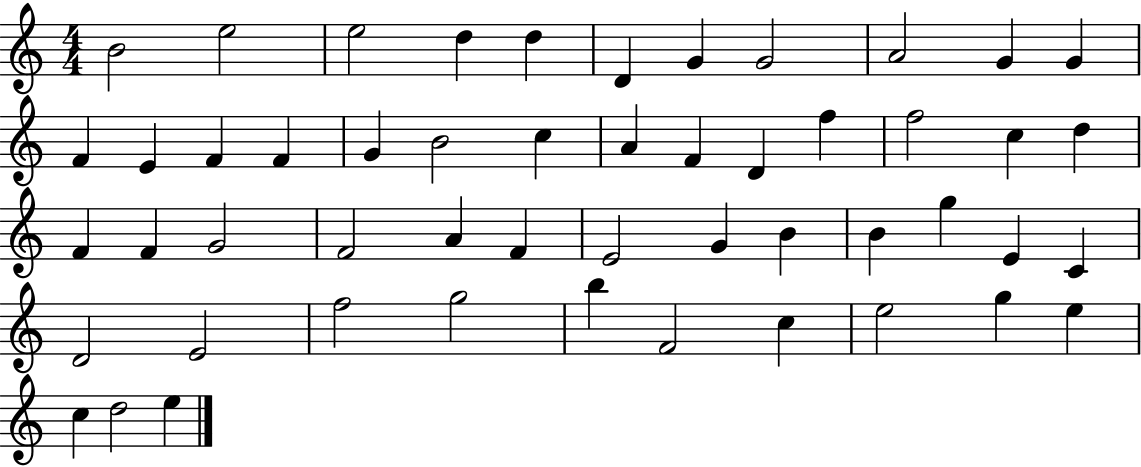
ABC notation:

X:1
T:
M:4/4
L:1/8
K:C
B4 e4 | e4 d2 d2 | D2 G2 G4 | A4 G2 G2 |
F2 E2 F2 F2 | G2 B4 c2 | A2 F2 D2 f2 | f4 c2 d2 |
F2 F2 G4 | F4 A2 F2 | E4 G2 B2 | B2 g2 E2 C2 |
D4 E4 | f4 g4 | b2 F4 c2 | e4 g2 e2 |
c2 d4 e2 |]